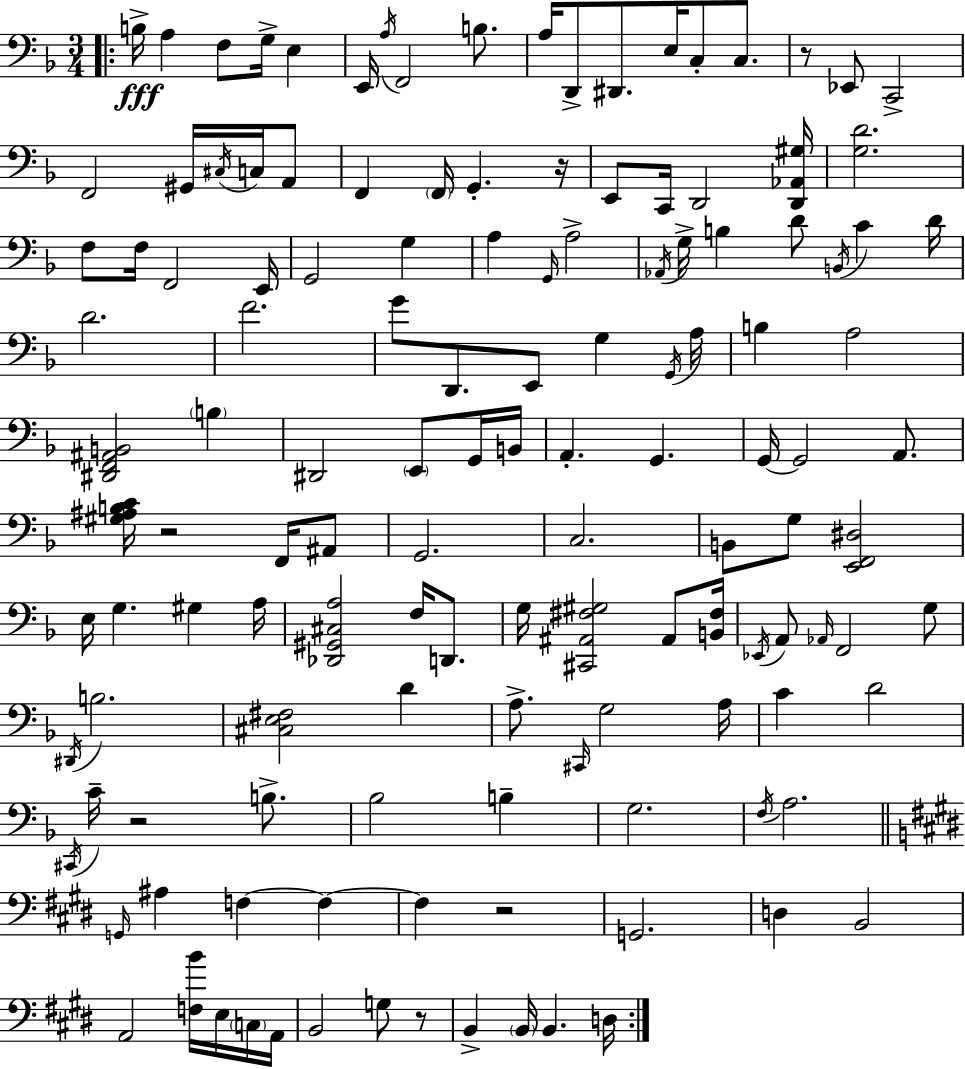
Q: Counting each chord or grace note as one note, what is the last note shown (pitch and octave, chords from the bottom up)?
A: D3